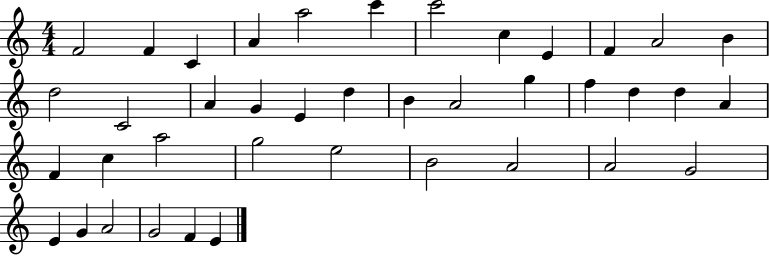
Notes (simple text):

F4/h F4/q C4/q A4/q A5/h C6/q C6/h C5/q E4/q F4/q A4/h B4/q D5/h C4/h A4/q G4/q E4/q D5/q B4/q A4/h G5/q F5/q D5/q D5/q A4/q F4/q C5/q A5/h G5/h E5/h B4/h A4/h A4/h G4/h E4/q G4/q A4/h G4/h F4/q E4/q